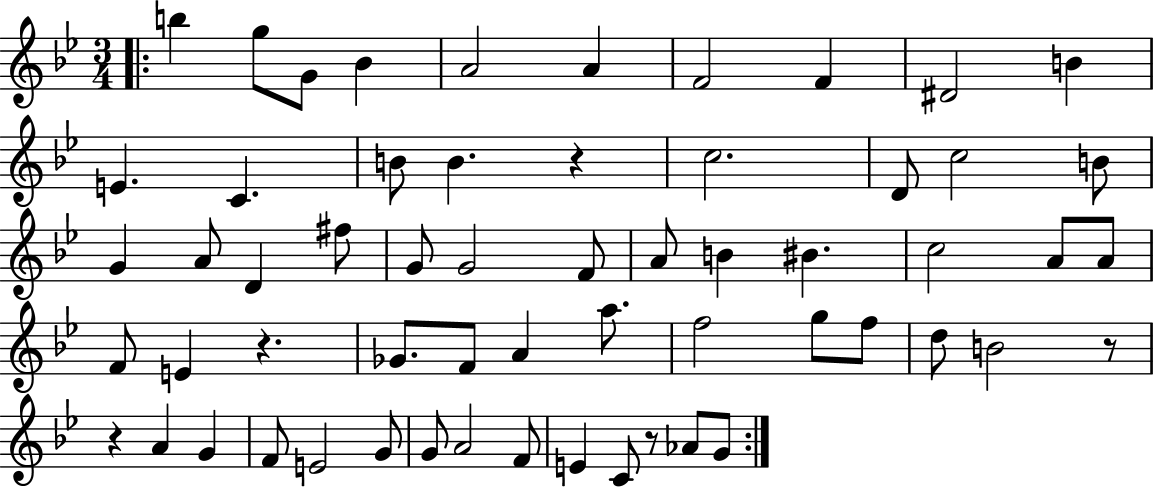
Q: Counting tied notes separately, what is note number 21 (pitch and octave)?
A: D4